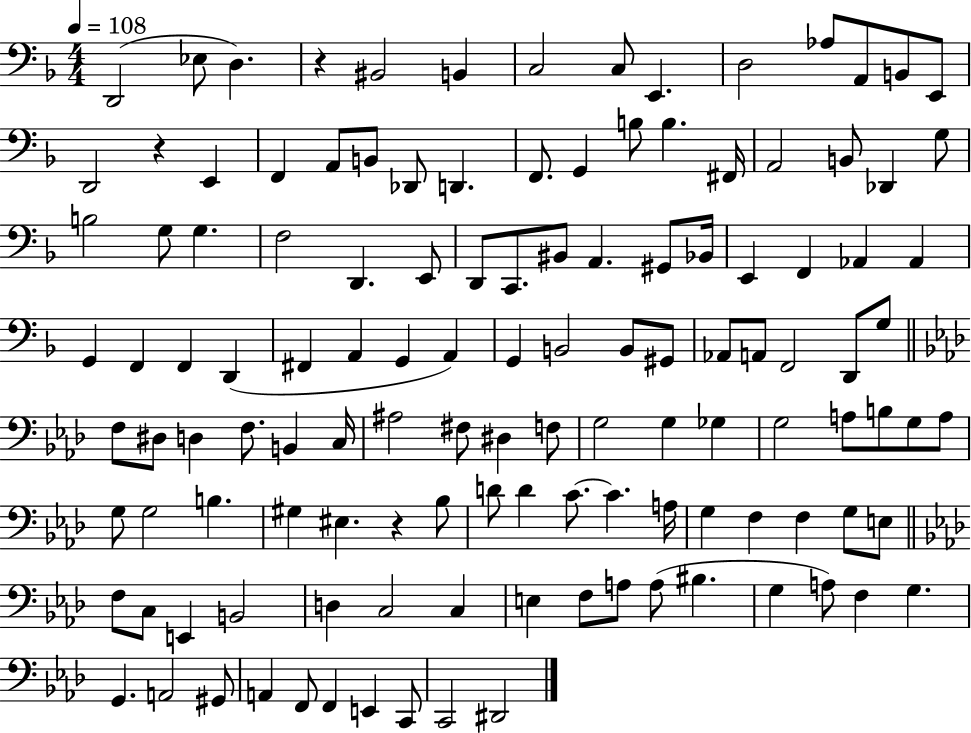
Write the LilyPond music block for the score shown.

{
  \clef bass
  \numericTimeSignature
  \time 4/4
  \key f \major
  \tempo 4 = 108
  d,2( ees8 d4.) | r4 bis,2 b,4 | c2 c8 e,4. | d2 aes8 a,8 b,8 e,8 | \break d,2 r4 e,4 | f,4 a,8 b,8 des,8 d,4. | f,8. g,4 b8 b4. fis,16 | a,2 b,8 des,4 g8 | \break b2 g8 g4. | f2 d,4. e,8 | d,8 c,8. bis,8 a,4. gis,8 bes,16 | e,4 f,4 aes,4 aes,4 | \break g,4 f,4 f,4 d,4( | fis,4 a,4 g,4 a,4) | g,4 b,2 b,8 gis,8 | aes,8 a,8 f,2 d,8 g8 | \break \bar "||" \break \key f \minor f8 dis8 d4 f8. b,4 c16 | ais2 fis8 dis4 f8 | g2 g4 ges4 | g2 a8 b8 g8 a8 | \break g8 g2 b4. | gis4 eis4. r4 bes8 | d'8 d'4 c'8.~ c'4. a16 | g4 f4 f4 g8 e8 | \break \bar "||" \break \key aes \major f8 c8 e,4 b,2 | d4 c2 c4 | e4 f8 a8 a8( bis4. | g4 a8) f4 g4. | \break g,4. a,2 gis,8 | a,4 f,8 f,4 e,4 c,8 | c,2 dis,2 | \bar "|."
}